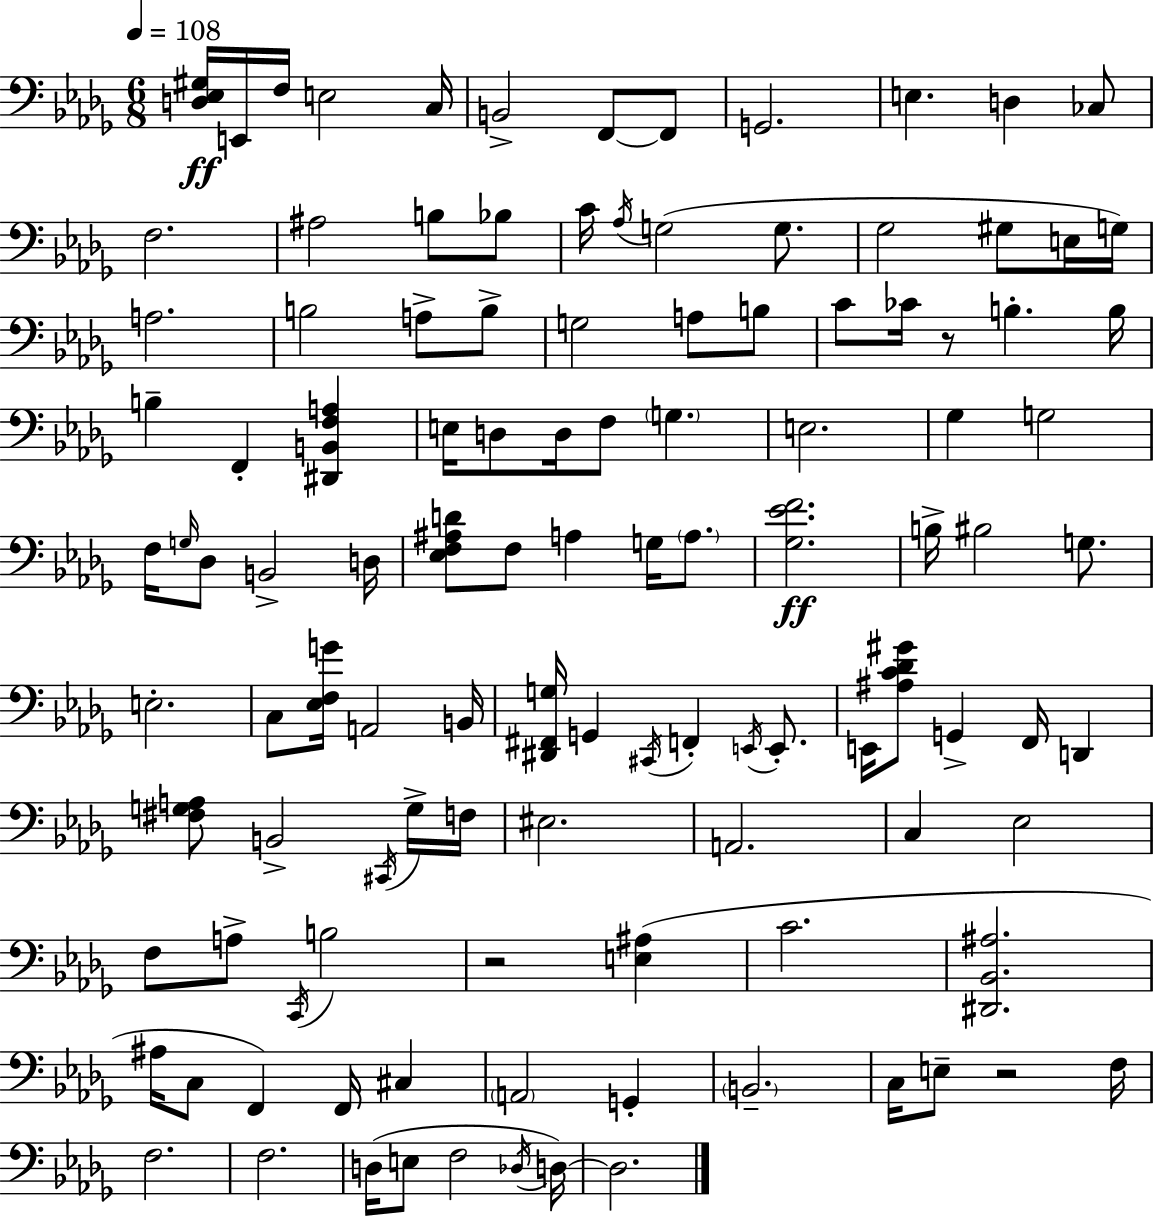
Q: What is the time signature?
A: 6/8